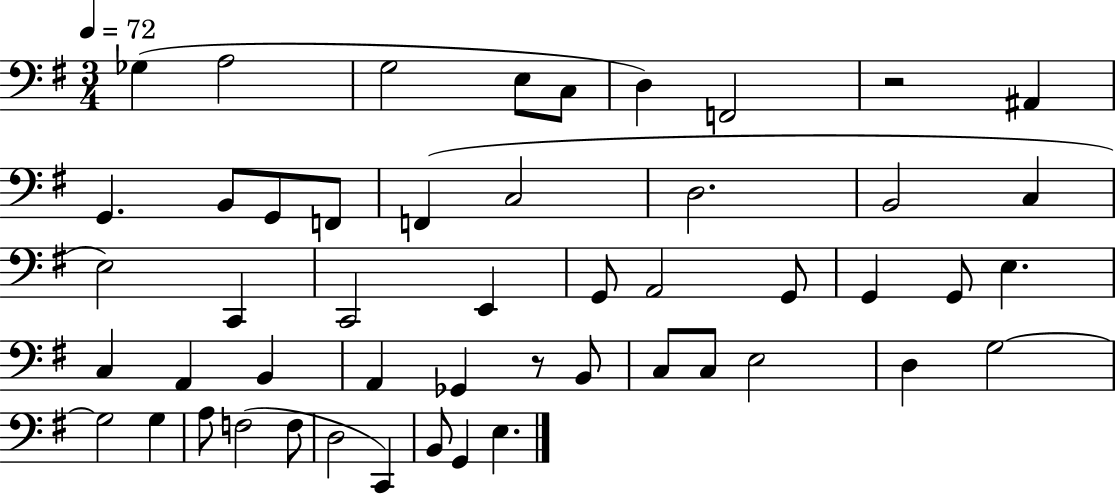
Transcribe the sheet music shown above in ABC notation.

X:1
T:
M:3/4
L:1/8
Q:1/4=72
K:G clef=bass
(_G,2 A,4 | G,4 E, C, | D,2) =F,,4 | z4 ^A,,2 |
G,,3 B,, G,, =F,, | (=F,,2 C,4 | D,6 | B,,4 C,2 |
E,4) C,,2 | C,,4 E,,2 | G,, A,,4 G,, | G,,2 G,, E,3 |
C,2 A,,2 B,,2 | A,,2 _G,,2 z B,, | C, C, E,4 | D,2 G,4- |
G,4 G,2 | A, (=F,4 =F, | D,4 C,,2) | B,, G,,2 E,3 |]